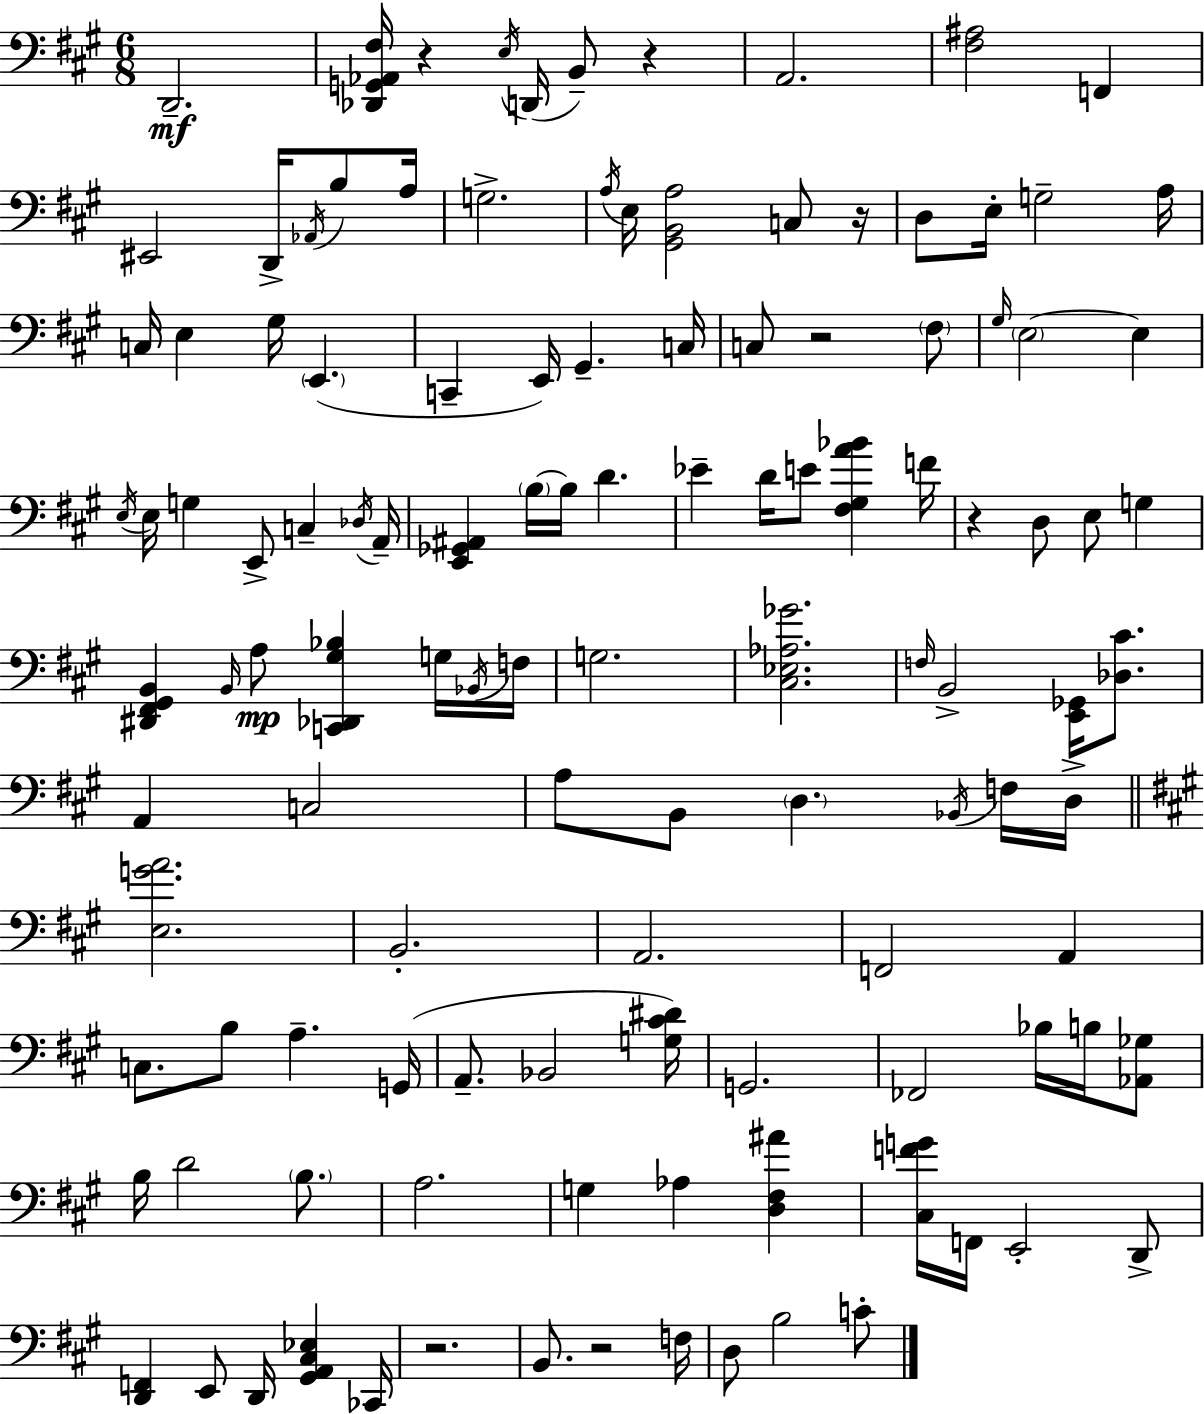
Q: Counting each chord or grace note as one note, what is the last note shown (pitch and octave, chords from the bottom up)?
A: C4